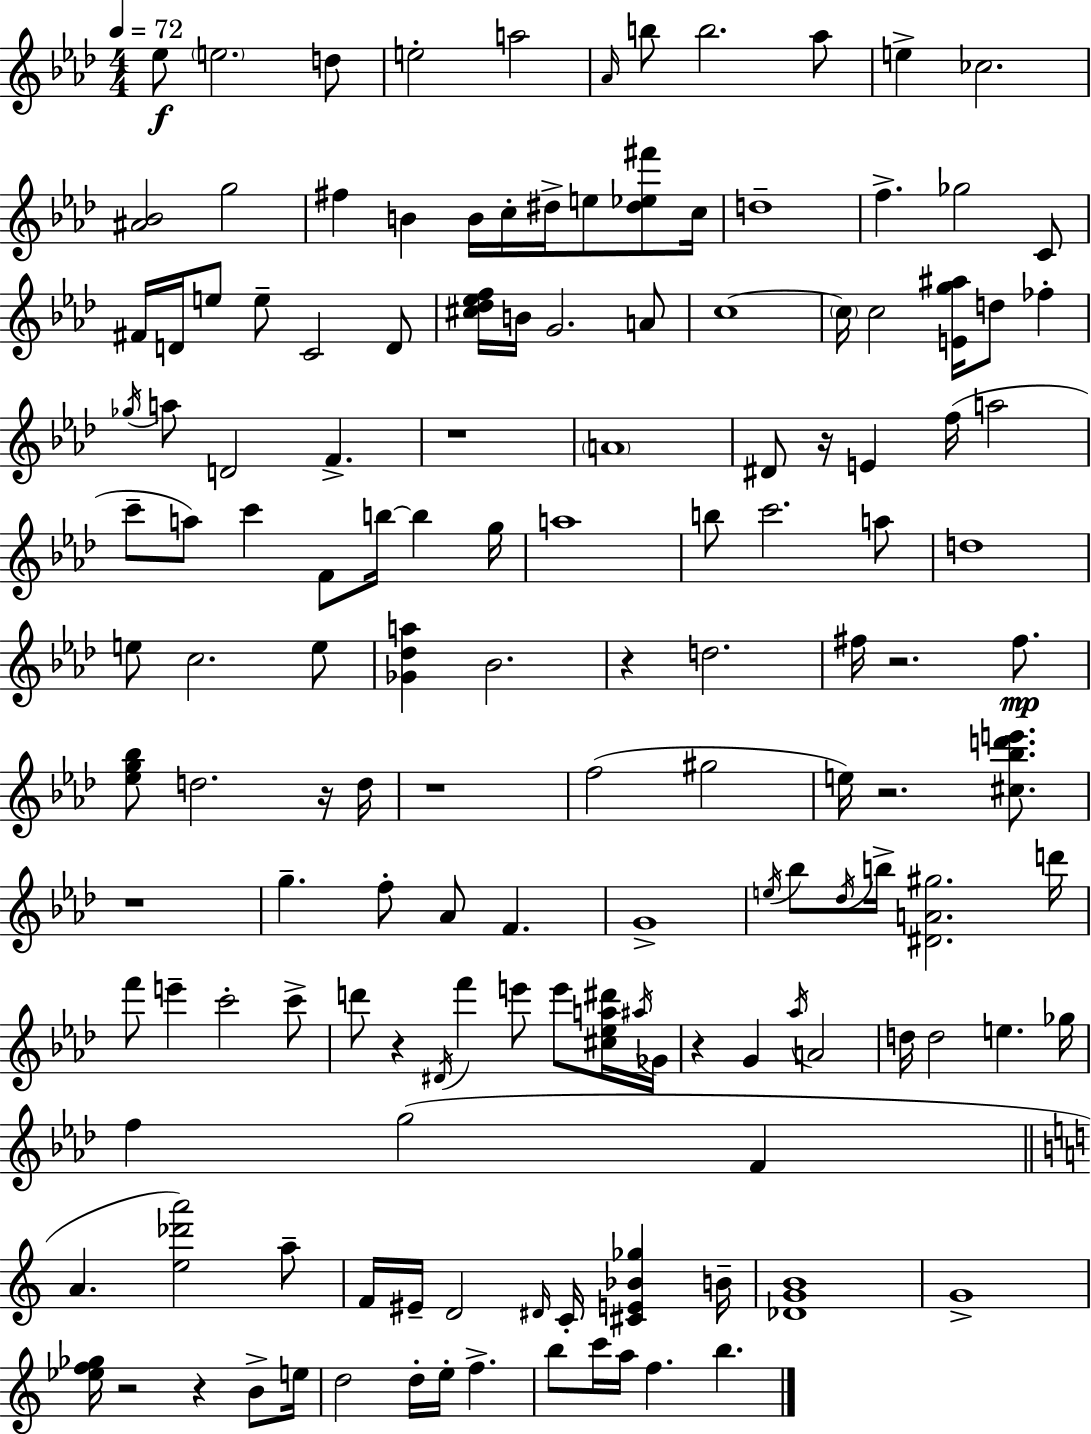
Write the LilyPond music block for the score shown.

{
  \clef treble
  \numericTimeSignature
  \time 4/4
  \key aes \major
  \tempo 4 = 72
  ees''8\f \parenthesize e''2. d''8 | e''2-. a''2 | \grace { aes'16 } b''8 b''2. aes''8 | e''4-> ces''2. | \break <ais' bes'>2 g''2 | fis''4 b'4 b'16 c''16-. dis''16-> e''8 <dis'' ees'' fis'''>8 c''16 | d''1-- | f''4.-> ges''2 c'8 | \break fis'16 d'16 e''8 e''8-- c'2 d'8 | <cis'' des'' ees'' f''>16 b'16 g'2. a'8 | c''1~ | \parenthesize c''16 c''2 <e' g'' ais''>16 d''8 fes''4-. | \break \acciaccatura { ges''16 } a''8 d'2 f'4.-> | r1 | \parenthesize a'1 | dis'8 r16 e'4 f''16( a''2 | \break c'''8-- a''8) c'''4 f'8 b''16~ b''4 g''16 | a''1 | b''8 c'''2. a''8 | d''1 | \break e''8 c''2. e''8 | <ges' des'' a''>4 bes'2. | r4 d''2. | fis''16 r2. fis''8.\mp | \break <ees'' g'' bes''>8 d''2. r16 d''16 | r1 | f''2( gis''2 | e''16) r2. <cis'' bes'' d''' e'''>8. | \break r1 | g''4.-- f''8-. aes'8 f'4. | g'1-> | \acciaccatura { e''16 } bes''8 \acciaccatura { des''16 } b''16-> <dis' a' gis''>2. d'''16 | \break f'''8 e'''4-- c'''2-. c'''8-> | d'''8 r4 \acciaccatura { dis'16 } f'''4 e'''8 e'''8 <cis'' ees'' a'' dis'''>16 \acciaccatura { ais''16 } ges'16 | r4 g'4 \acciaccatura { aes''16 } a'2 | d''16 d''2 e''4. ges''16 | \break f''4 g''2( f'4 | \bar "||" \break \key c \major a'4. <e'' des''' a'''>2) a''8-- | f'16 eis'16-- d'2 \grace { dis'16 } c'16-. <cis' e' bes' ges''>4 b'16-- | <des' g' b'>1 | g'1-> | \break <ees'' f'' ges''>16 r2 r4 b'8-> e''16 | d''2 d''16-. e''16-. f''4.-> | b''8 c'''16 a''16 f''4. b''4. | \bar "|."
}